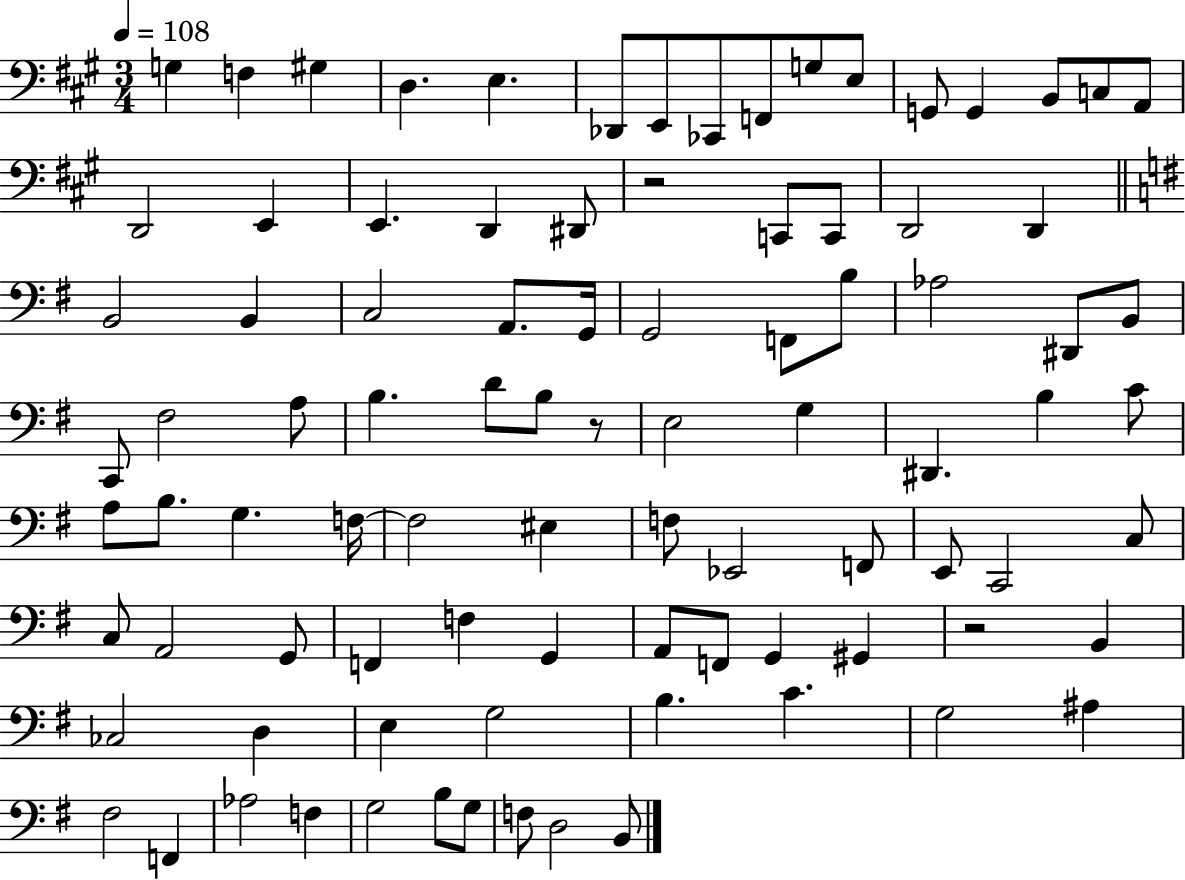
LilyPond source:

{
  \clef bass
  \numericTimeSignature
  \time 3/4
  \key a \major
  \tempo 4 = 108
  g4 f4 gis4 | d4. e4. | des,8 e,8 ces,8 f,8 g8 e8 | g,8 g,4 b,8 c8 a,8 | \break d,2 e,4 | e,4. d,4 dis,8 | r2 c,8 c,8 | d,2 d,4 | \break \bar "||" \break \key g \major b,2 b,4 | c2 a,8. g,16 | g,2 f,8 b8 | aes2 dis,8 b,8 | \break c,8 fis2 a8 | b4. d'8 b8 r8 | e2 g4 | dis,4. b4 c'8 | \break a8 b8. g4. f16~ | f2 eis4 | f8 ees,2 f,8 | e,8 c,2 c8 | \break c8 a,2 g,8 | f,4 f4 g,4 | a,8 f,8 g,4 gis,4 | r2 b,4 | \break ces2 d4 | e4 g2 | b4. c'4. | g2 ais4 | \break fis2 f,4 | aes2 f4 | g2 b8 g8 | f8 d2 b,8 | \break \bar "|."
}